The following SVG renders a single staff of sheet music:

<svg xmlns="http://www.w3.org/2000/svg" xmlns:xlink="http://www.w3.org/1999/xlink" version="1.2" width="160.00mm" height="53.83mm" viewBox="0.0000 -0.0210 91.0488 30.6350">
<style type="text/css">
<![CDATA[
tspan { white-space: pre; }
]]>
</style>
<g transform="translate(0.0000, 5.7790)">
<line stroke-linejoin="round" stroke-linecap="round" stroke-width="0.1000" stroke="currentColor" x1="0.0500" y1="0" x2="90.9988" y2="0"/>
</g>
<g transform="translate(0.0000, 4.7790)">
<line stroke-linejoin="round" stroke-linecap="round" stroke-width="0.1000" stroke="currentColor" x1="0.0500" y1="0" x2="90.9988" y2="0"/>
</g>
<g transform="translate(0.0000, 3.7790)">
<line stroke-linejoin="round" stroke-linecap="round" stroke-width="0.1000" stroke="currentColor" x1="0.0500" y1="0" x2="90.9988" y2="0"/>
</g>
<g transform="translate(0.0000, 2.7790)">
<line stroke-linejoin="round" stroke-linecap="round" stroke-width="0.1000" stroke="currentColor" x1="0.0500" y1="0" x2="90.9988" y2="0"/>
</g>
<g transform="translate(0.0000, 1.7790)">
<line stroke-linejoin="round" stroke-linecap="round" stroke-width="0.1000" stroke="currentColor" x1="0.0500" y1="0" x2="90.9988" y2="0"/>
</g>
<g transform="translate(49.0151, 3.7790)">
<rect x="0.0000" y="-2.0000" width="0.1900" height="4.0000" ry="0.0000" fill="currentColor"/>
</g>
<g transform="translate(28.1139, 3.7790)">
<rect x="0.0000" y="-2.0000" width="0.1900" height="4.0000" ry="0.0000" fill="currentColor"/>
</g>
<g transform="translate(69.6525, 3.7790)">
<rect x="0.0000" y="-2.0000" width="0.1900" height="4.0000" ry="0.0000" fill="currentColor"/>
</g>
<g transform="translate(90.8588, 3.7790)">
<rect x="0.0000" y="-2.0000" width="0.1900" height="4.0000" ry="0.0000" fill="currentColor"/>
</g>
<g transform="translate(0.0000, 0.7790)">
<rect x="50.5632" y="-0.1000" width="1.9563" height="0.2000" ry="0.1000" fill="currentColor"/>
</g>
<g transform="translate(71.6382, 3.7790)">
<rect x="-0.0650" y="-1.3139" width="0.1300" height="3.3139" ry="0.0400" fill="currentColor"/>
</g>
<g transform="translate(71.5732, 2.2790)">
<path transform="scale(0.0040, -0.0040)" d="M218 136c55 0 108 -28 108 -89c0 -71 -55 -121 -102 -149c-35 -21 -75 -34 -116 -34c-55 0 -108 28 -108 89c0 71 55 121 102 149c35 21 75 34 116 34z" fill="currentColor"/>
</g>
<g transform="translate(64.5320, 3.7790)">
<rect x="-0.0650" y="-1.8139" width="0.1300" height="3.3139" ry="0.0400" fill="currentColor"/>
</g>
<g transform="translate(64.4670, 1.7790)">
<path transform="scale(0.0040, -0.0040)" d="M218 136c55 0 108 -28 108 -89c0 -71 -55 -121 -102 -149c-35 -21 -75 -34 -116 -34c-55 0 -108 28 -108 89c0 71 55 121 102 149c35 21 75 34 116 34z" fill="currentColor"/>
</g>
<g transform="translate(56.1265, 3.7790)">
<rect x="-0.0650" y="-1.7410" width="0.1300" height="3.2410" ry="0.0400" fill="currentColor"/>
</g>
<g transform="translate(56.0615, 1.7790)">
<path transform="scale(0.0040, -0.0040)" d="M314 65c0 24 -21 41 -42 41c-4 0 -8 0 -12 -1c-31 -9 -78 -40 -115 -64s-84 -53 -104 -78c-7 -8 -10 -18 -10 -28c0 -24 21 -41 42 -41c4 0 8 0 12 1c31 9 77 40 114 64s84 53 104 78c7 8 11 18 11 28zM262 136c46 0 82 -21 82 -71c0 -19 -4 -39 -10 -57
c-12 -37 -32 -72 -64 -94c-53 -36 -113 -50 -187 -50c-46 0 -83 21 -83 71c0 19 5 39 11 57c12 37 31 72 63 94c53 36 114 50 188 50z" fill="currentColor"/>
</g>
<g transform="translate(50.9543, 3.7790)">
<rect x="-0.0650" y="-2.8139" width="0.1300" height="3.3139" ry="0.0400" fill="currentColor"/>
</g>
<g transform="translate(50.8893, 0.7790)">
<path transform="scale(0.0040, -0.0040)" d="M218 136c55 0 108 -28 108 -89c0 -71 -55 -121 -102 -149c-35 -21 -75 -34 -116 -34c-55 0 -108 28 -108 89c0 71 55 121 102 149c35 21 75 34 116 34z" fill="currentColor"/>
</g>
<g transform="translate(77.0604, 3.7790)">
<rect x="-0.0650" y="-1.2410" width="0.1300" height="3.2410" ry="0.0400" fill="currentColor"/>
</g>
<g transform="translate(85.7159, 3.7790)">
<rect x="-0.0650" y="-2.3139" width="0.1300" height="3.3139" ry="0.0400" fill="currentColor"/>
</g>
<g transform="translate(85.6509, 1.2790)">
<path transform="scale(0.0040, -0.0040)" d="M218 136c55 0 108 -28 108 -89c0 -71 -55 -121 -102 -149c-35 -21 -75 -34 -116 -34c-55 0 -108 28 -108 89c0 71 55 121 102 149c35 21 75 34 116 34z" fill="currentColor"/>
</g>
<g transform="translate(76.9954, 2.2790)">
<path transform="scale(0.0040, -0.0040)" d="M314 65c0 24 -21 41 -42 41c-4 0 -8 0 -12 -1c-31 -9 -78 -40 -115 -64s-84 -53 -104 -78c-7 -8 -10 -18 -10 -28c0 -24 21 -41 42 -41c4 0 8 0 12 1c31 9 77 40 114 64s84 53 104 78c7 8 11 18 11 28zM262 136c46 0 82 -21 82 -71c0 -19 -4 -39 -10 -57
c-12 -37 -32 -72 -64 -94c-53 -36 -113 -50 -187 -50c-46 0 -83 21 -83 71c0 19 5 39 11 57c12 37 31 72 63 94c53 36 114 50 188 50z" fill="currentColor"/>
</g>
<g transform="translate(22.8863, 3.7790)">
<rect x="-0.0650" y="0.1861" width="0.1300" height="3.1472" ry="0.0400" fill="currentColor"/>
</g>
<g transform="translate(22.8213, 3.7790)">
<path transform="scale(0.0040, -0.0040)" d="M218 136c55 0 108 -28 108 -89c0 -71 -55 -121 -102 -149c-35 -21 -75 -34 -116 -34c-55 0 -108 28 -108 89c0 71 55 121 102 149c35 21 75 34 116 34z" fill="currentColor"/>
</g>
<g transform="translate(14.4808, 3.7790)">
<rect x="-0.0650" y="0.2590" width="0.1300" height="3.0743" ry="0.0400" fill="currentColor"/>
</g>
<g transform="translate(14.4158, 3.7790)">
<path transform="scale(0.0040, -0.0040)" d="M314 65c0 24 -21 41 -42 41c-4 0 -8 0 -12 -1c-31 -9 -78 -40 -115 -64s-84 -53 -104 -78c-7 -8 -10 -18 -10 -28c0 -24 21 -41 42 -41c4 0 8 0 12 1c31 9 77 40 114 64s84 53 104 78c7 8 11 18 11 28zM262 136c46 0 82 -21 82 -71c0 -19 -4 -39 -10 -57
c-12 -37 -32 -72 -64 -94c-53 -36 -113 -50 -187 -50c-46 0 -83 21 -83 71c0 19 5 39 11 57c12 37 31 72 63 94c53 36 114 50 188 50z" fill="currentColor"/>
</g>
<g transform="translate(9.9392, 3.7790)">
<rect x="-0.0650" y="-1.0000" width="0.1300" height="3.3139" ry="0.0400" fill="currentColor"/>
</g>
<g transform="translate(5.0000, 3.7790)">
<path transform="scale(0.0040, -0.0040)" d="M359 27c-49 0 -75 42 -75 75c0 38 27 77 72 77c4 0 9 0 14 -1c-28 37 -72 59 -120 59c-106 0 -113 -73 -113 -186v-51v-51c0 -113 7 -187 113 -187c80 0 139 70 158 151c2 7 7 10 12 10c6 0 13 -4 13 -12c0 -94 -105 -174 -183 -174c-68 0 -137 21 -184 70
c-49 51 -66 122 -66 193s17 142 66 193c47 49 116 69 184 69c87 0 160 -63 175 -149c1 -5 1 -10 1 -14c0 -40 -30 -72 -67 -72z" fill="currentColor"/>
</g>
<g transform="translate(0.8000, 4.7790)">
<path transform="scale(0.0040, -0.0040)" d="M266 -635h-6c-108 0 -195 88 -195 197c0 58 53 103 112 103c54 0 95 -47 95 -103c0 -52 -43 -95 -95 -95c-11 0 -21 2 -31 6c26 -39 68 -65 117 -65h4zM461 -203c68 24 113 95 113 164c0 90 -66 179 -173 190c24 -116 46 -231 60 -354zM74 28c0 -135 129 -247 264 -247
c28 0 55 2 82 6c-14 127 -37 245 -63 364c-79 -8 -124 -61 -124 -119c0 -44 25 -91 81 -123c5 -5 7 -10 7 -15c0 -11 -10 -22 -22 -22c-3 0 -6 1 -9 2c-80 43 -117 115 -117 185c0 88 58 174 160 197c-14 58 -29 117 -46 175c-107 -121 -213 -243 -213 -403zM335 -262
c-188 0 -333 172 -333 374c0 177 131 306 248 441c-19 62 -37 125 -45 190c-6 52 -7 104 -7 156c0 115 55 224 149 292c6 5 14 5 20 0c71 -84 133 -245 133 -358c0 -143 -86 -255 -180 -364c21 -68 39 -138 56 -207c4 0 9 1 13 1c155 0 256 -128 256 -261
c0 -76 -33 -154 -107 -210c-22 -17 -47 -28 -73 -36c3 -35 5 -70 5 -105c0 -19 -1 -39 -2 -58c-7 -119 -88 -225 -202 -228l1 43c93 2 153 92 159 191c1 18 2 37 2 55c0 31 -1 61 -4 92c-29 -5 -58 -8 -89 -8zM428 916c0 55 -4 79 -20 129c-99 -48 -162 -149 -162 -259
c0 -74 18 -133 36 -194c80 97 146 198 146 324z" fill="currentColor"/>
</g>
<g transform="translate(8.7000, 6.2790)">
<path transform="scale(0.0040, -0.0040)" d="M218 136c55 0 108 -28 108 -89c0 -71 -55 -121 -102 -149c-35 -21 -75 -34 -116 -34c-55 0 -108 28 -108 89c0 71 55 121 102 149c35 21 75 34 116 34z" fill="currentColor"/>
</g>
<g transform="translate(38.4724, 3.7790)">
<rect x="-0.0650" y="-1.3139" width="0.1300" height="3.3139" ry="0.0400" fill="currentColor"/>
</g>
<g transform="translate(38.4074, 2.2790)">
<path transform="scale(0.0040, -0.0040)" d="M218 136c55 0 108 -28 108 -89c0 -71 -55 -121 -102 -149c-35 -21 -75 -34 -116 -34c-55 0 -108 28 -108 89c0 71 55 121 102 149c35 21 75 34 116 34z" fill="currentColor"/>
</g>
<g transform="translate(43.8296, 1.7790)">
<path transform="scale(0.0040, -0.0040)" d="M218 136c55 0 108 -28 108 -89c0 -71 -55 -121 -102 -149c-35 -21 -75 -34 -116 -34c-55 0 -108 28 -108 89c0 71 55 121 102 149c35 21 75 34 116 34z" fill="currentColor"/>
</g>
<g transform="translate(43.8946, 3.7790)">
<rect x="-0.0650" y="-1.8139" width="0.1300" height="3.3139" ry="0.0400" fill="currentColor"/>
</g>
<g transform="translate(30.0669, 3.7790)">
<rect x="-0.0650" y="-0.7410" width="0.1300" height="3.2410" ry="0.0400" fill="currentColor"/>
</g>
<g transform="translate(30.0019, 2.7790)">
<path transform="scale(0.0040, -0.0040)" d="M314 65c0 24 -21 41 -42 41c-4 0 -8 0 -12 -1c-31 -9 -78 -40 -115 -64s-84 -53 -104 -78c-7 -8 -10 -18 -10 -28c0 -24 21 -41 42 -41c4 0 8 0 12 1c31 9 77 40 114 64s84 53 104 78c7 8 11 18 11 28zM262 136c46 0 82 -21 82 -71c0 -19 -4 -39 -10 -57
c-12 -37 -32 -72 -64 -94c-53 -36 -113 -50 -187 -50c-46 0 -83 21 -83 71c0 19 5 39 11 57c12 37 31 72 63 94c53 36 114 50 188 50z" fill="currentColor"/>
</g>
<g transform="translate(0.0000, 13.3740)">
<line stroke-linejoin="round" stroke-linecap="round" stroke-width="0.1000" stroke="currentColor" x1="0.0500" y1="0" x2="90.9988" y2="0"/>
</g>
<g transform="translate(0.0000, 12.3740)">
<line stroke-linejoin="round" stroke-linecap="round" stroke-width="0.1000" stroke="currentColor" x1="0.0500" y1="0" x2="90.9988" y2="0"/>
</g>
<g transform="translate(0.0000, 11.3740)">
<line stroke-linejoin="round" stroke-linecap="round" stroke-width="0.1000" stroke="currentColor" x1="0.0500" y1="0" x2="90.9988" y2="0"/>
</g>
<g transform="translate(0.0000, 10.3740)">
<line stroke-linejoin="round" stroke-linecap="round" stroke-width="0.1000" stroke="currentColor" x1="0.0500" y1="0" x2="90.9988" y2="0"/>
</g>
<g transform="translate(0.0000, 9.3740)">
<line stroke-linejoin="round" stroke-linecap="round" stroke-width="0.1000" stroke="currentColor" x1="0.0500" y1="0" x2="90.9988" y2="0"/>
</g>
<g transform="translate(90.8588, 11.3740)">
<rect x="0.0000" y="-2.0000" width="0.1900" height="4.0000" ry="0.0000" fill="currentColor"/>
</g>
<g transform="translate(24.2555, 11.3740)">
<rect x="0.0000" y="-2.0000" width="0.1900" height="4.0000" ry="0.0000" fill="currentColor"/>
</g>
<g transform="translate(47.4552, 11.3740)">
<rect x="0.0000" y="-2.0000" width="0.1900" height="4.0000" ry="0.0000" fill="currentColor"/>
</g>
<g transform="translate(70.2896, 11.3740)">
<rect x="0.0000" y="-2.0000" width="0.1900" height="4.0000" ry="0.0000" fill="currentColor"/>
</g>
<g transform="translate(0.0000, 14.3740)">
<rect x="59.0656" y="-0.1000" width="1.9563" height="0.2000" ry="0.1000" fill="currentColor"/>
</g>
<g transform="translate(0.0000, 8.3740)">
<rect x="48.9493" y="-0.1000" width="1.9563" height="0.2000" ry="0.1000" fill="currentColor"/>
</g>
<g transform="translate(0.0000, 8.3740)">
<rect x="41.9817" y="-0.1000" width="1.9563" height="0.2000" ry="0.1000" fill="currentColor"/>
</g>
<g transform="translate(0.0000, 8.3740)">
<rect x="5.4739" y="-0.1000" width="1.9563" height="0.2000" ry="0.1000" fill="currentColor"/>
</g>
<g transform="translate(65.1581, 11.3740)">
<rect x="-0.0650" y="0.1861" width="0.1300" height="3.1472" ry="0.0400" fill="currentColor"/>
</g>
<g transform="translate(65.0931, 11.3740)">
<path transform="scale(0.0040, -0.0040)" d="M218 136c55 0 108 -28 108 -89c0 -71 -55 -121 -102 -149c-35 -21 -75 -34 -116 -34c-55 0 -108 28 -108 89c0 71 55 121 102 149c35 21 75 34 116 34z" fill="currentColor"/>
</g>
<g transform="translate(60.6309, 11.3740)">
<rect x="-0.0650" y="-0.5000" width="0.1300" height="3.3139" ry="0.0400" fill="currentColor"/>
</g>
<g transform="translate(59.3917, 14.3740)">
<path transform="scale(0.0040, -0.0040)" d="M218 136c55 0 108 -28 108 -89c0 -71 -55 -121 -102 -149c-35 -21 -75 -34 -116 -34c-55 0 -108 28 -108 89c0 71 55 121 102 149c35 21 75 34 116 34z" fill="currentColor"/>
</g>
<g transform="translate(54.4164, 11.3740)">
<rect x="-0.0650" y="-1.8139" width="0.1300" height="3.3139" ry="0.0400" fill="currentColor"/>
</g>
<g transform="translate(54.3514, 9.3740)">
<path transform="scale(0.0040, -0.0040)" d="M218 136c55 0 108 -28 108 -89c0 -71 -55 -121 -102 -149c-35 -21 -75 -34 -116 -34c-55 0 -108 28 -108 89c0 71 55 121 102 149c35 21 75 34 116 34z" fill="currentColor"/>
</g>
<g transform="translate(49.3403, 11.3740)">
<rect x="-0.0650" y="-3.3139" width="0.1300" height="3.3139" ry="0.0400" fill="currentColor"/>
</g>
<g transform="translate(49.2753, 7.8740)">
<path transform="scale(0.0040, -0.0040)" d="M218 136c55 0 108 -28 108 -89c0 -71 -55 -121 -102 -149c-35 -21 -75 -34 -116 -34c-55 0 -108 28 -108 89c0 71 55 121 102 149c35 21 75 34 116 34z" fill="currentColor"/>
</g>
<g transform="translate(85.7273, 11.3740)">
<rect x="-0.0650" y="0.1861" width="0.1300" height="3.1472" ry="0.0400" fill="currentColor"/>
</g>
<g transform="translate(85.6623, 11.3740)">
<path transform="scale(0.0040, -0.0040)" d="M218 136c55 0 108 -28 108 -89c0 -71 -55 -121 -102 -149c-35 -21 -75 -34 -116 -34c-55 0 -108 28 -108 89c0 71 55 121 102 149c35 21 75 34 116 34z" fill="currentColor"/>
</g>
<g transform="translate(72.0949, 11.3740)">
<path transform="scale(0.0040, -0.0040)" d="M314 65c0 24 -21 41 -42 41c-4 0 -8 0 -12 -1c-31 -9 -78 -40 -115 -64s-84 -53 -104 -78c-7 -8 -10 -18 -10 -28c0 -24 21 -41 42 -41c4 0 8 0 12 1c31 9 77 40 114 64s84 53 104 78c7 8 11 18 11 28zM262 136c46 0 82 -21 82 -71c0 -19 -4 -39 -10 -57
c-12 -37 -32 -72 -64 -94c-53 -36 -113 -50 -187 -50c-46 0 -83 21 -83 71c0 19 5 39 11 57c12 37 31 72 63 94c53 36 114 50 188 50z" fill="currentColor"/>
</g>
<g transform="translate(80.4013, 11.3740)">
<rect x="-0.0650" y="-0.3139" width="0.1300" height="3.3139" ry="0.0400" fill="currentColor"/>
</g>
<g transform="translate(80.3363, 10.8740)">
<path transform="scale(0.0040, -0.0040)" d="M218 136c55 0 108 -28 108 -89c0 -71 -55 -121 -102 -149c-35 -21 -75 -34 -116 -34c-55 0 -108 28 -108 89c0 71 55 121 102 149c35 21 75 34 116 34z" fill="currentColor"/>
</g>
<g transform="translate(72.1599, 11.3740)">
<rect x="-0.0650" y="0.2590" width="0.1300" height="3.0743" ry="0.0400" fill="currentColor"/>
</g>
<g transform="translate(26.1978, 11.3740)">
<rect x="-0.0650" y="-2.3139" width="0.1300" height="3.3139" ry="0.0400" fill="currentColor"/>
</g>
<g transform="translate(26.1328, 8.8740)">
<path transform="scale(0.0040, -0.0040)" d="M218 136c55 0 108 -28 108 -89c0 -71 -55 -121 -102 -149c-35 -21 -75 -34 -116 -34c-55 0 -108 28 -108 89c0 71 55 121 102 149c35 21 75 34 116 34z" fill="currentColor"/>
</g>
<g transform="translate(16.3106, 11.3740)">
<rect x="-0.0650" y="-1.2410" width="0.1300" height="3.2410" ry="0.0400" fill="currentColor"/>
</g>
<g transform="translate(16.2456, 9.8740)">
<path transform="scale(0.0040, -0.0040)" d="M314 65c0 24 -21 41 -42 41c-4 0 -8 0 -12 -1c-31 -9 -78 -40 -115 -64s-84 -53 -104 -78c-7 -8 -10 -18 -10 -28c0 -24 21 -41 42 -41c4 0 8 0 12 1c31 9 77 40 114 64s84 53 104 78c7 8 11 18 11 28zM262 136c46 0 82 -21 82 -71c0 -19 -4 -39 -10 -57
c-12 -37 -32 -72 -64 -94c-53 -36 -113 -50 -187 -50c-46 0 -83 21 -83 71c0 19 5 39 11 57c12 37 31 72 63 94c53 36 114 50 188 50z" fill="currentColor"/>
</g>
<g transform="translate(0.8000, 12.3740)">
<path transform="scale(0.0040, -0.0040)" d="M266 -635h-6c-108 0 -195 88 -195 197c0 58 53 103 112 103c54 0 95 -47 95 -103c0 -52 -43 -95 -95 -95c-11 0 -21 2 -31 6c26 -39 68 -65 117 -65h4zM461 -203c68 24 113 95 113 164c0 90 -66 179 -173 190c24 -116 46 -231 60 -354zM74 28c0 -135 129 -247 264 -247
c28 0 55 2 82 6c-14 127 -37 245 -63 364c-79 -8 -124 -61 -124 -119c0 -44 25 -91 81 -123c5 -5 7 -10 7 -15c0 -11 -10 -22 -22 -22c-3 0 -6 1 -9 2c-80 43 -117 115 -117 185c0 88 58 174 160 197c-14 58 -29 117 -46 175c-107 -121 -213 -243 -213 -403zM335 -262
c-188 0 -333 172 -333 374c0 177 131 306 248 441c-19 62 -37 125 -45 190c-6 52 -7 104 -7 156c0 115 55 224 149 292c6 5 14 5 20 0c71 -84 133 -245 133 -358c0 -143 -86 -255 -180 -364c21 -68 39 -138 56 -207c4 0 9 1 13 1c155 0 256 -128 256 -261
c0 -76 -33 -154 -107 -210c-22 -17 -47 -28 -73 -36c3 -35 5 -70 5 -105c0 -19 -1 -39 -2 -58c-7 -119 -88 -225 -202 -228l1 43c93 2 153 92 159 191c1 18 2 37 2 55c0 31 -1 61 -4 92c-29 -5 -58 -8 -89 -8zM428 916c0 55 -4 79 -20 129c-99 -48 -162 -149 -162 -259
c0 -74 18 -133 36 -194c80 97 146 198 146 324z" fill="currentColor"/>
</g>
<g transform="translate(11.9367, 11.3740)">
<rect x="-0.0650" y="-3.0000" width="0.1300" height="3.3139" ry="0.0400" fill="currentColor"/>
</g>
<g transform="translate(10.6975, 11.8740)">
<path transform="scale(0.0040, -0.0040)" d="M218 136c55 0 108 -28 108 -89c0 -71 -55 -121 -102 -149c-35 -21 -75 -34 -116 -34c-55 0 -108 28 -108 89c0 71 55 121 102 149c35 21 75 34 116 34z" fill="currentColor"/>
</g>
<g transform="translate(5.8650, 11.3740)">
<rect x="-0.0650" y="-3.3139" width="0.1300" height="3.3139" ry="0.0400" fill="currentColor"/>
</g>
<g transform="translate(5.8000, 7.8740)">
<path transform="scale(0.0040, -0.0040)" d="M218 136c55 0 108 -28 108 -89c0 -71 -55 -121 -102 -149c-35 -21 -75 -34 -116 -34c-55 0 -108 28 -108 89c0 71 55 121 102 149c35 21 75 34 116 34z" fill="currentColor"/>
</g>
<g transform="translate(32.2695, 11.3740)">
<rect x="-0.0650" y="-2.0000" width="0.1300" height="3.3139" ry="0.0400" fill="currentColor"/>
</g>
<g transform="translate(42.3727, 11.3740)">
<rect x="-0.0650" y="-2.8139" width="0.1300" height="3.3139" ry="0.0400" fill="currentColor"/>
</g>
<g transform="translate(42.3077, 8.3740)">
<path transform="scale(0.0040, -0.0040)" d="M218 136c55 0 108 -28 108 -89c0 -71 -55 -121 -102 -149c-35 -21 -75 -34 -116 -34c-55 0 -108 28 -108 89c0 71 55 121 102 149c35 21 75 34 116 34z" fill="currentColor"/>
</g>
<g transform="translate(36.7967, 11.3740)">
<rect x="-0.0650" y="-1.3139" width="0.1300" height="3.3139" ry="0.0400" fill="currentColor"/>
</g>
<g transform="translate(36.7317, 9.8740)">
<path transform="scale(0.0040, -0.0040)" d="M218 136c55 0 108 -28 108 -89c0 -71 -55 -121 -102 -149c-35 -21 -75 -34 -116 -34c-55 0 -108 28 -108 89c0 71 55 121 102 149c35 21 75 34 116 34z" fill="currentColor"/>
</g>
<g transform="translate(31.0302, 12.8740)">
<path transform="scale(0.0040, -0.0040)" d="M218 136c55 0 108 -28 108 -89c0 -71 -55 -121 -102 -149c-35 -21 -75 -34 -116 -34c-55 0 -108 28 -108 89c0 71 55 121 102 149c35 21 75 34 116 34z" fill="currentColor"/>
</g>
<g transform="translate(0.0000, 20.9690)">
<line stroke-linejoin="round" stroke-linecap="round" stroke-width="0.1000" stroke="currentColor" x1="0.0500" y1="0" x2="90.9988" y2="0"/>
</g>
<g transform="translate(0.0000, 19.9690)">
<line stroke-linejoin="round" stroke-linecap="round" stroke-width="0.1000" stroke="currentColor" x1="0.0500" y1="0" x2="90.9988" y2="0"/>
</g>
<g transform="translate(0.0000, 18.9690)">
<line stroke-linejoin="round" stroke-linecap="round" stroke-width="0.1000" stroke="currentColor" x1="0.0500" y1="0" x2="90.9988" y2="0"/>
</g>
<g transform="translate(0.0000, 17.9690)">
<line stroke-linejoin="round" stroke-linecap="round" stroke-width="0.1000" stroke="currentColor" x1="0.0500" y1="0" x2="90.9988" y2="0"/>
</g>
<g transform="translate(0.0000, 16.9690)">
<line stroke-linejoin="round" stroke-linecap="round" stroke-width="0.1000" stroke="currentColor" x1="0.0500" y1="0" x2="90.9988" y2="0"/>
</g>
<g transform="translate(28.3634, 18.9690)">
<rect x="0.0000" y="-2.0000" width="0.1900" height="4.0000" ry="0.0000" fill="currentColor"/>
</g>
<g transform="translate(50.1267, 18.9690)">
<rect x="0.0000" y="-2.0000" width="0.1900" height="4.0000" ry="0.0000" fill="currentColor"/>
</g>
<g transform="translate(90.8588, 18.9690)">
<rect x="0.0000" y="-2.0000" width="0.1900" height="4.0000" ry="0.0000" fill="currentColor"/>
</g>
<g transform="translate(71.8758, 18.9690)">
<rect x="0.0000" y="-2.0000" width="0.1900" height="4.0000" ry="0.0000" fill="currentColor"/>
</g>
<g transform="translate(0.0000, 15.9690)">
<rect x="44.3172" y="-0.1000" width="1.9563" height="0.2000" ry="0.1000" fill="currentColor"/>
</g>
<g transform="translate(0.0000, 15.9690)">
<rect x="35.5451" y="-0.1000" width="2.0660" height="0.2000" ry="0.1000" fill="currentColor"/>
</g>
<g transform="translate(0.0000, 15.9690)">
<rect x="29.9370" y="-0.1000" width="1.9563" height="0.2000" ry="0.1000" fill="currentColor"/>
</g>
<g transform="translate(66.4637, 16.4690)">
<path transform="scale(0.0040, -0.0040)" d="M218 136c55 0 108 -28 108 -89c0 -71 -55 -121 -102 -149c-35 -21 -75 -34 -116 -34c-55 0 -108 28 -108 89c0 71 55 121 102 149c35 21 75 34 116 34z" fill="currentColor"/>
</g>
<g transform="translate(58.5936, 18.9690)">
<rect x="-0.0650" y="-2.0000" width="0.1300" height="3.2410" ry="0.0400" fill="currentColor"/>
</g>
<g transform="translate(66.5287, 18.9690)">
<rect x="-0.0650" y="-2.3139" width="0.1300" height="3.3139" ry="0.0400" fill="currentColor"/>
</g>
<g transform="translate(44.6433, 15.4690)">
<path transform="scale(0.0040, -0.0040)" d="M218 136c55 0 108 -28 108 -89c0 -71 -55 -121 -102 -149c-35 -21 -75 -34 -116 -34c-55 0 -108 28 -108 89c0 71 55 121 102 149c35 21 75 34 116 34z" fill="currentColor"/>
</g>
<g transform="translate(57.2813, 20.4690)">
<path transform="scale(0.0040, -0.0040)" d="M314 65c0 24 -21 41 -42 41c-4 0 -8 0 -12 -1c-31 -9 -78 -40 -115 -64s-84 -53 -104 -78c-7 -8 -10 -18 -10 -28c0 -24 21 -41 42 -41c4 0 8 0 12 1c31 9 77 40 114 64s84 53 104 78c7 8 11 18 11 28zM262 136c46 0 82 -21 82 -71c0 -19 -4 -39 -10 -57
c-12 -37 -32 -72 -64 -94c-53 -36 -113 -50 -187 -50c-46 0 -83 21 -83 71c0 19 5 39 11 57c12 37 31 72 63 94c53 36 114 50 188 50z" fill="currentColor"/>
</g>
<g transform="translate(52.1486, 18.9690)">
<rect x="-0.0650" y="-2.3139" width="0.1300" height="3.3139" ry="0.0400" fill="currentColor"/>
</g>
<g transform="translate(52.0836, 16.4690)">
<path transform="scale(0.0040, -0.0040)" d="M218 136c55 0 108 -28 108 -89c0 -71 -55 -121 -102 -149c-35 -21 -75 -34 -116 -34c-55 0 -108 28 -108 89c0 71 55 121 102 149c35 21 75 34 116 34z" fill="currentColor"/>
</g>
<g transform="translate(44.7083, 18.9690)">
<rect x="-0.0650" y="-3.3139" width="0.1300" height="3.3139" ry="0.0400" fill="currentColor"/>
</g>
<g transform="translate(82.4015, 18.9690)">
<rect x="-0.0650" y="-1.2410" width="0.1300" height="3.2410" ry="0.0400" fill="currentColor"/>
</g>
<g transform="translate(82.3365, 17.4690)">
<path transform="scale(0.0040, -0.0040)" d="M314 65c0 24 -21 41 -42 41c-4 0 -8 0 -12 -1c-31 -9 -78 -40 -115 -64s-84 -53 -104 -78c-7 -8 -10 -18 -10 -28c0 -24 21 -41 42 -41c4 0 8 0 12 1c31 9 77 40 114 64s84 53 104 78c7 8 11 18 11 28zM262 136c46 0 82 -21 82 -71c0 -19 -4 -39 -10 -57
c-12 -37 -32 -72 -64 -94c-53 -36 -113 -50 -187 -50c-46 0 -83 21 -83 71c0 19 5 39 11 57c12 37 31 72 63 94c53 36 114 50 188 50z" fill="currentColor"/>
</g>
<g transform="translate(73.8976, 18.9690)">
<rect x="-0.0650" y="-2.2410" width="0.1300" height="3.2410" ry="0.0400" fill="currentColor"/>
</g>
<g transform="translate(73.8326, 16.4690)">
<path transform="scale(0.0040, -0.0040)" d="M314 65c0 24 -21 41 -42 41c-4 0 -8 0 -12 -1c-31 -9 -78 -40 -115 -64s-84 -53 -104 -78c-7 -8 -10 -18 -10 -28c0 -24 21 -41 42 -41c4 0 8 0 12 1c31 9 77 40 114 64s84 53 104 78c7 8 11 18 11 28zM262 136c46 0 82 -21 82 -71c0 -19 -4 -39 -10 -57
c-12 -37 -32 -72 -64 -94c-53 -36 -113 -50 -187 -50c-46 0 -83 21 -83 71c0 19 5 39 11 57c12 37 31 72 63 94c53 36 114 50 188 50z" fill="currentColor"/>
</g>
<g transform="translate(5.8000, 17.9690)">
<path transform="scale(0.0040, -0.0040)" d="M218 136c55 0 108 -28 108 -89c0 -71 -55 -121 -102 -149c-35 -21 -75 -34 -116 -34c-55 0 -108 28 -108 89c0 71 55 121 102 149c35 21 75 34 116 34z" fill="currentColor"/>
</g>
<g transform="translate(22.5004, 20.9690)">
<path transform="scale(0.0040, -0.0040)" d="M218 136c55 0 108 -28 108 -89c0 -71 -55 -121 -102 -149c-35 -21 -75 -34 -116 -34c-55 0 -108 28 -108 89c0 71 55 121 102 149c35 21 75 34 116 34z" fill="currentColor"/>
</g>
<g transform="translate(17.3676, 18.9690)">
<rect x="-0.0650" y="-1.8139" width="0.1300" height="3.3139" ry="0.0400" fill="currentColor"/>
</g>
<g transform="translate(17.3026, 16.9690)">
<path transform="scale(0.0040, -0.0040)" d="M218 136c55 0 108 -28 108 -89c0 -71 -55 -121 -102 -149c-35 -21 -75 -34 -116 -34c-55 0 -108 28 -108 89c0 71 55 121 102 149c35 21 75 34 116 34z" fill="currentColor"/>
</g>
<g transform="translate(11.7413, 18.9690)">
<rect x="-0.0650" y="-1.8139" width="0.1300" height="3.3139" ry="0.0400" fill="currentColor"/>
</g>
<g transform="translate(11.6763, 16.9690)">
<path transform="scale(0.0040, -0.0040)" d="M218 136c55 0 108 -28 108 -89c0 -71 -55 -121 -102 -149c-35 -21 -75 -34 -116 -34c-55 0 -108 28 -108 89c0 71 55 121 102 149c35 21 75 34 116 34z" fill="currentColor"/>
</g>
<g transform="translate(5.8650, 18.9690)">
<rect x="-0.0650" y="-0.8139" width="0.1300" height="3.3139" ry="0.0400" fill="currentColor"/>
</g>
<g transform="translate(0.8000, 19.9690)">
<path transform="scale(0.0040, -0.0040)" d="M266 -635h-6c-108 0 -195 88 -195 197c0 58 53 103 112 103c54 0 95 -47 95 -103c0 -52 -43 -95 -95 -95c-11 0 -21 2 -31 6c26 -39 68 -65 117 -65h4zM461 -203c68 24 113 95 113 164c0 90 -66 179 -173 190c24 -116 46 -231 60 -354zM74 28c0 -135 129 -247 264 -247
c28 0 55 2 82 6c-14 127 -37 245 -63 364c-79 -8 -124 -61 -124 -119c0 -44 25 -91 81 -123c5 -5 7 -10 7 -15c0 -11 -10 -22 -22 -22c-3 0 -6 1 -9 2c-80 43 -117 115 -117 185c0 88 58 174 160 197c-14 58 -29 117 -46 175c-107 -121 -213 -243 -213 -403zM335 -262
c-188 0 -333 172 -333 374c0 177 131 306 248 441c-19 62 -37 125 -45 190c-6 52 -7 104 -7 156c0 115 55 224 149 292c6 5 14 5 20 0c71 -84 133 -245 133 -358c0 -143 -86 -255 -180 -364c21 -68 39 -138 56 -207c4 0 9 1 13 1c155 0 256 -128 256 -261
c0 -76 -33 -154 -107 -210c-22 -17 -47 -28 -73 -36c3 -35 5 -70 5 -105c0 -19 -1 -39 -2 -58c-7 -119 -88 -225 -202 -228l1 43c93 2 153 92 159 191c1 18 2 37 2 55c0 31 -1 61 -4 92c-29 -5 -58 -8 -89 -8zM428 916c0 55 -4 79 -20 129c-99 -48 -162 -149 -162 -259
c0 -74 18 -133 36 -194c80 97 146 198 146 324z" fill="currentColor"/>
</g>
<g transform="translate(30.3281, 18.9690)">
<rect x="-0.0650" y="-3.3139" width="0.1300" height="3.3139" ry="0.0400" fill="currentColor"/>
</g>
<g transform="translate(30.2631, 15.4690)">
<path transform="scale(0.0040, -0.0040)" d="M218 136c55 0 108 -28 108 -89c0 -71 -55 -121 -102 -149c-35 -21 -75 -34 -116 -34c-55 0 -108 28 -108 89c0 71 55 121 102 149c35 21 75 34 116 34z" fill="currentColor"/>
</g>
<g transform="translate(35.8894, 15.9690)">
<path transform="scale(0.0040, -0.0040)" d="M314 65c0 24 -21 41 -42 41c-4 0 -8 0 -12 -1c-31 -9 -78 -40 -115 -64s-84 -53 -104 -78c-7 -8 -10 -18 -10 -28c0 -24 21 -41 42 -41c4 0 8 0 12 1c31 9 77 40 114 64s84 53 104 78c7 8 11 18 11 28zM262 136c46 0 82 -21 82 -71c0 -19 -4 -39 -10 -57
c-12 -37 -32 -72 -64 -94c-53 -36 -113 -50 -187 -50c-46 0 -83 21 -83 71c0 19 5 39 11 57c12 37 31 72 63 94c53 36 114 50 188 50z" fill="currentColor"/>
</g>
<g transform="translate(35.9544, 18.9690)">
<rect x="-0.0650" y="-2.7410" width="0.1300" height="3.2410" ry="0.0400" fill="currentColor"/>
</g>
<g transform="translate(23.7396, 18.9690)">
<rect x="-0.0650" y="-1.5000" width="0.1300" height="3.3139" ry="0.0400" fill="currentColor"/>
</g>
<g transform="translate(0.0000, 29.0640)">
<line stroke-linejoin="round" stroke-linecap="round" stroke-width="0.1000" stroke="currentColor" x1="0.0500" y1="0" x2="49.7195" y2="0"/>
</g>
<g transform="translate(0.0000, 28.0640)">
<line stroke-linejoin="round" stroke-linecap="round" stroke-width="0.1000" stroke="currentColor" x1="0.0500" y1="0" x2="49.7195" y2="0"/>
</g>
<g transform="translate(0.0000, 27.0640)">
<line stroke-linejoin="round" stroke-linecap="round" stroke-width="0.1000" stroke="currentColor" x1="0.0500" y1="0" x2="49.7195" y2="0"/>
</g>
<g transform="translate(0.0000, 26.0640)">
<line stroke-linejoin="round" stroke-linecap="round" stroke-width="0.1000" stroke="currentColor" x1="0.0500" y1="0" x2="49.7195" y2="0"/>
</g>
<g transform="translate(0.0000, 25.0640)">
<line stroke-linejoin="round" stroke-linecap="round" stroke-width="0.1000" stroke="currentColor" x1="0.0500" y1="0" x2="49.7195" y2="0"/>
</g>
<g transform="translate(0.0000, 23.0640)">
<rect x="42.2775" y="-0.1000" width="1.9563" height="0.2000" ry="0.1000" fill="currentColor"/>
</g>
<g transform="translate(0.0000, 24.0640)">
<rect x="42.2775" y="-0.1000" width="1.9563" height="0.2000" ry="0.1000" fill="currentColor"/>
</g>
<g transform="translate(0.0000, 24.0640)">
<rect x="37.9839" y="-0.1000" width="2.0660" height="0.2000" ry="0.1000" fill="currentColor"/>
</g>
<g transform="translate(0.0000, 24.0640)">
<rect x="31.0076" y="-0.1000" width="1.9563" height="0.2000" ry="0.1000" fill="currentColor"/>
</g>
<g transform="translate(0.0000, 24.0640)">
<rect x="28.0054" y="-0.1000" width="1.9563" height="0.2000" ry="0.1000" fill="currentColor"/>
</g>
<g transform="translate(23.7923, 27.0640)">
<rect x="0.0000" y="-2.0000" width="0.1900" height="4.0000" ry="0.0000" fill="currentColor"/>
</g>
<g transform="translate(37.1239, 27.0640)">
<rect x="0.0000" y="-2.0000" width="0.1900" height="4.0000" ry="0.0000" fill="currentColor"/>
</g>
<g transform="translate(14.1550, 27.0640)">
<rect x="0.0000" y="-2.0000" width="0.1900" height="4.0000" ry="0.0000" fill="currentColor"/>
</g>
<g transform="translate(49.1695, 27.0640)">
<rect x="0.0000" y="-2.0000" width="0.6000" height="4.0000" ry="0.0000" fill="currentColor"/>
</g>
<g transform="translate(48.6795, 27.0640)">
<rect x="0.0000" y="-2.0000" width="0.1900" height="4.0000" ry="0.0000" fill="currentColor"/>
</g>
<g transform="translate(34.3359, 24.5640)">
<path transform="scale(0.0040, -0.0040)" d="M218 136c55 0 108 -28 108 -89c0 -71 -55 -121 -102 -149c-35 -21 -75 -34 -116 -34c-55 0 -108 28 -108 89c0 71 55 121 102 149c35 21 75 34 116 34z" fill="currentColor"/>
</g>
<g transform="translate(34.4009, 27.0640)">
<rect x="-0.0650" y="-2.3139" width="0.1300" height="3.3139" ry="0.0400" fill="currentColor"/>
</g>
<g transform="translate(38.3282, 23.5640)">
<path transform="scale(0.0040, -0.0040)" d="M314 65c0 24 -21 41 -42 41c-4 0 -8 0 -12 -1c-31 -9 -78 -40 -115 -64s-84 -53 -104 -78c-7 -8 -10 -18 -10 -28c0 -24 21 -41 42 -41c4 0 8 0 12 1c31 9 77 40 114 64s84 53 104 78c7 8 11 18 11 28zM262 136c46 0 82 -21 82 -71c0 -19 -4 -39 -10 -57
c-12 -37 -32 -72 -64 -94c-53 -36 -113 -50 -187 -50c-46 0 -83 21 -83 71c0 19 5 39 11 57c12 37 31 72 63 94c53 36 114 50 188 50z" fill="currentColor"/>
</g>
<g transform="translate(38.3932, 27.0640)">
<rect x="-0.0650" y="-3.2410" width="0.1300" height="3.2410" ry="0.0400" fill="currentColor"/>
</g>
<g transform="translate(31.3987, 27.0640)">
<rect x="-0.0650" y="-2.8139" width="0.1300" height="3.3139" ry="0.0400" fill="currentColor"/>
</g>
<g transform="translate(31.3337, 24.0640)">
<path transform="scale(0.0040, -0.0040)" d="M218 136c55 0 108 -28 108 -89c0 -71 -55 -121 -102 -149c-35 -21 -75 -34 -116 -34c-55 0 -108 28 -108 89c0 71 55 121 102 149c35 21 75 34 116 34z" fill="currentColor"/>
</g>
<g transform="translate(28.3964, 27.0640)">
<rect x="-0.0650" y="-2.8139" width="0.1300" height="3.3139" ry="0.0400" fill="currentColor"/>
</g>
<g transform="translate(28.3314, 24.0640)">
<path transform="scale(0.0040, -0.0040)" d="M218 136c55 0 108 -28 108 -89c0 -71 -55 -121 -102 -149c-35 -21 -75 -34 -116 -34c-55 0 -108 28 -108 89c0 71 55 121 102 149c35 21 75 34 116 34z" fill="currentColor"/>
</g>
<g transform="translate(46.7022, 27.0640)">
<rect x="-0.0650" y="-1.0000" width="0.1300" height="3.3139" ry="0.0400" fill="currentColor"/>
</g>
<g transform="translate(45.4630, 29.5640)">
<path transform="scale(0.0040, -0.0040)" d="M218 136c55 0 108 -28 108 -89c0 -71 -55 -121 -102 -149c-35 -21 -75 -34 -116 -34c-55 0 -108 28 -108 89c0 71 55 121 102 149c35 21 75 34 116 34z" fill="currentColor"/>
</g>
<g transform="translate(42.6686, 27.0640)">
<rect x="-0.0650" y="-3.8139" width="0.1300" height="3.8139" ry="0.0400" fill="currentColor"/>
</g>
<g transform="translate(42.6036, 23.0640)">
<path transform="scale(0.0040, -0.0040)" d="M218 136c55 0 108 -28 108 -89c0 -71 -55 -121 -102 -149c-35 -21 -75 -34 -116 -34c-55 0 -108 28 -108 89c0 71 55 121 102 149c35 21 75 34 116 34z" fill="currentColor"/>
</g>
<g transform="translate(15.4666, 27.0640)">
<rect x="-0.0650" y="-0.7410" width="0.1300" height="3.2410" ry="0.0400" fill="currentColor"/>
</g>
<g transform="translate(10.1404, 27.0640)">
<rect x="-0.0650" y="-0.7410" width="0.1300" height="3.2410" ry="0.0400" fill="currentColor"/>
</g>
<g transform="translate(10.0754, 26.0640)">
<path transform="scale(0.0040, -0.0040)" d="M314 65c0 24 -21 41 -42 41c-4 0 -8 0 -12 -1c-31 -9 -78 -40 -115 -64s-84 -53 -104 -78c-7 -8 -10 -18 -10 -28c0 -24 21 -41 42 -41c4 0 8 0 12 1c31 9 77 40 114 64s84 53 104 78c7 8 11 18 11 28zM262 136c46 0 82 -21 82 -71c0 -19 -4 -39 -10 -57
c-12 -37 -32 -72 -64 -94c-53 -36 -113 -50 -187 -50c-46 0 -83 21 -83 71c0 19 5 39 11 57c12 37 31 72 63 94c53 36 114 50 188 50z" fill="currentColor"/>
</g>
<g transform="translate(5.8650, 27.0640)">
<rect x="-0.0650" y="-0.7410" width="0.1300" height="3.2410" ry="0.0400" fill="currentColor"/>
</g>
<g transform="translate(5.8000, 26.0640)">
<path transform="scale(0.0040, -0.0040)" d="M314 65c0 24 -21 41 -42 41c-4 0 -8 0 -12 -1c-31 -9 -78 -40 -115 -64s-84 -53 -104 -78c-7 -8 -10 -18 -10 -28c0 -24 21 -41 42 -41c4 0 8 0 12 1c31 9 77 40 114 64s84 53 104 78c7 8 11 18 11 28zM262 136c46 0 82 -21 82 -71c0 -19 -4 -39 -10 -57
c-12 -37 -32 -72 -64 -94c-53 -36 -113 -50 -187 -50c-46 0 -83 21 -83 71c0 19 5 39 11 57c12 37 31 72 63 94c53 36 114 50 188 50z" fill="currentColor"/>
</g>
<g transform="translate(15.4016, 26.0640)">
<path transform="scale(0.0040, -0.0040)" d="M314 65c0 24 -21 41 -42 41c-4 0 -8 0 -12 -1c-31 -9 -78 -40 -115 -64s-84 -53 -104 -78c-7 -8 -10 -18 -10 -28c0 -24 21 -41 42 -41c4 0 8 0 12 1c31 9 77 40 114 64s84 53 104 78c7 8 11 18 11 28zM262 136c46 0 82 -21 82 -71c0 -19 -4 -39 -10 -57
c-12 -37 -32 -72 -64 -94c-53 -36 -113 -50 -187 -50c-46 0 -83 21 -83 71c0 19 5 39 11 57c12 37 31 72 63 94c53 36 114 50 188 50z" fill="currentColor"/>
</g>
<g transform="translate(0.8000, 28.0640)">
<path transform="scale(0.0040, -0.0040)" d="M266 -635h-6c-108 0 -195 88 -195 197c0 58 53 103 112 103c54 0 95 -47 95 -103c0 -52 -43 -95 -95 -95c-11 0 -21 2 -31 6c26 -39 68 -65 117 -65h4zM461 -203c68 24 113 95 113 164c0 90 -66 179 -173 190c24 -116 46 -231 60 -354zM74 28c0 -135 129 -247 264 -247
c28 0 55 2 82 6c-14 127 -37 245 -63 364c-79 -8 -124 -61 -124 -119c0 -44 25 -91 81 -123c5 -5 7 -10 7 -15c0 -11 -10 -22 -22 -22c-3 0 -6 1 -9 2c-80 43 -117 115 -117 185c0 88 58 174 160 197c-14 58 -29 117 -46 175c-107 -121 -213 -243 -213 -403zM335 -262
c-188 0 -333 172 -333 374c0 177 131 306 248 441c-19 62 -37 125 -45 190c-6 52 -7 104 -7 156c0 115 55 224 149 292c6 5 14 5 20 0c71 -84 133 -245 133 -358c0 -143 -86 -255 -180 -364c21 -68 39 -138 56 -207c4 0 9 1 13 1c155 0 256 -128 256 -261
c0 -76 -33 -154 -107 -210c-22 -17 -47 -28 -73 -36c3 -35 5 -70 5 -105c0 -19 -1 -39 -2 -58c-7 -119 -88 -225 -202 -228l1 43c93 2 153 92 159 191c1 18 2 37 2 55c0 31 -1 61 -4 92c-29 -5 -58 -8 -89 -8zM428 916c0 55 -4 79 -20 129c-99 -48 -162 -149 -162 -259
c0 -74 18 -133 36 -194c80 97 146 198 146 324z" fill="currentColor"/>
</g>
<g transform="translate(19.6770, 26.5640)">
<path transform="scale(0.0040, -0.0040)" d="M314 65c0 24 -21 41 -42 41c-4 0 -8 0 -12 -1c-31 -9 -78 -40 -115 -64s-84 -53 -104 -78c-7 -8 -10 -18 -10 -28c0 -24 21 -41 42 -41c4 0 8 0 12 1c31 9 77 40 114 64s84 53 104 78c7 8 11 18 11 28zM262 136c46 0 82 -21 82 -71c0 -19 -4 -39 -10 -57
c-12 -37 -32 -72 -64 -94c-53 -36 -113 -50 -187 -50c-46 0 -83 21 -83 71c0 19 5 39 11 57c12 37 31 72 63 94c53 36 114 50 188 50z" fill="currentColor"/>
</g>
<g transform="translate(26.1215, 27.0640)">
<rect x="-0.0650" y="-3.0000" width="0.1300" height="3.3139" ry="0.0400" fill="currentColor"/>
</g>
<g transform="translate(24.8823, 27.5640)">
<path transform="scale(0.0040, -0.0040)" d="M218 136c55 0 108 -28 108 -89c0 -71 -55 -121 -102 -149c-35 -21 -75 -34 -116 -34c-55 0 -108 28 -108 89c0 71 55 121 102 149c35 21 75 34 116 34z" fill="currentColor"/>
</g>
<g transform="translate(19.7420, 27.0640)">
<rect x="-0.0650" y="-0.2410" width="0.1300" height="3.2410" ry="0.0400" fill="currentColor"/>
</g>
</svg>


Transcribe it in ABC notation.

X:1
T:
M:C
L:1/8
K:C
D2 B4 B2 | d4 e2 f2 | a2 f4 f2 | e2 e4 g2 |
b2 A2 e4 | g2 F2 e2 a2 | b2 f2 C2 B2 | B4 c2 B2 |
d2 f2 f2 E2 | b2 a4 b2 | g2 F4 g2 | g4 e4 |
d4 d4 | d4 c4 | A2 a2 a2 g2 | b4 c'2 D2 |]